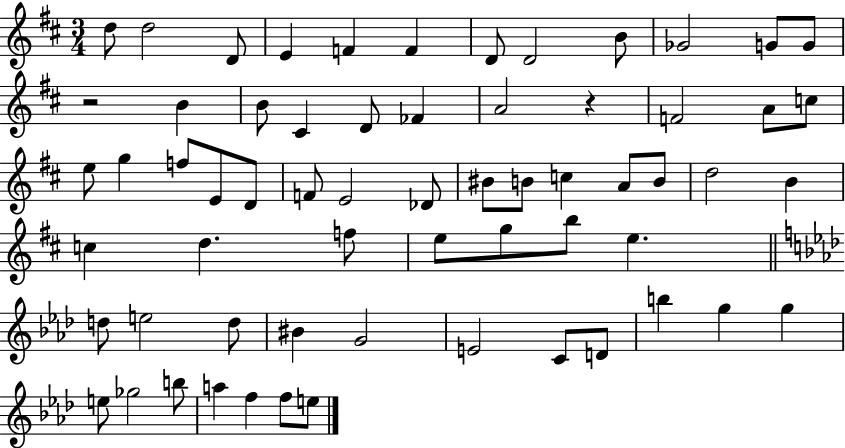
D5/e D5/h D4/e E4/q F4/q F4/q D4/e D4/h B4/e Gb4/h G4/e G4/e R/h B4/q B4/e C#4/q D4/e Fb4/q A4/h R/q F4/h A4/e C5/e E5/e G5/q F5/e E4/e D4/e F4/e E4/h Db4/e B#4/e B4/e C5/q A4/e B4/e D5/h B4/q C5/q D5/q. F5/e E5/e G5/e B5/e E5/q. D5/e E5/h D5/e B#4/q G4/h E4/h C4/e D4/e B5/q G5/q G5/q E5/e Gb5/h B5/e A5/q F5/q F5/e E5/e